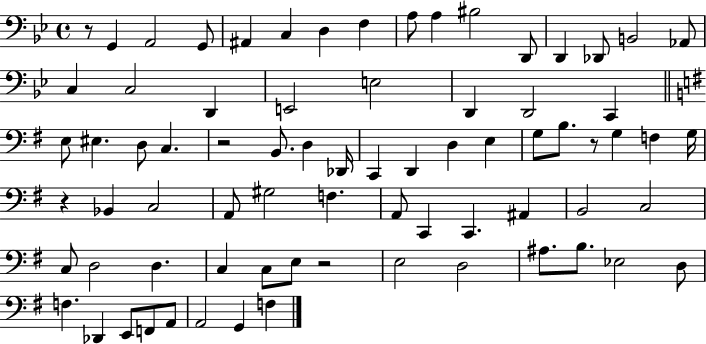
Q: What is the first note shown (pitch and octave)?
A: G2